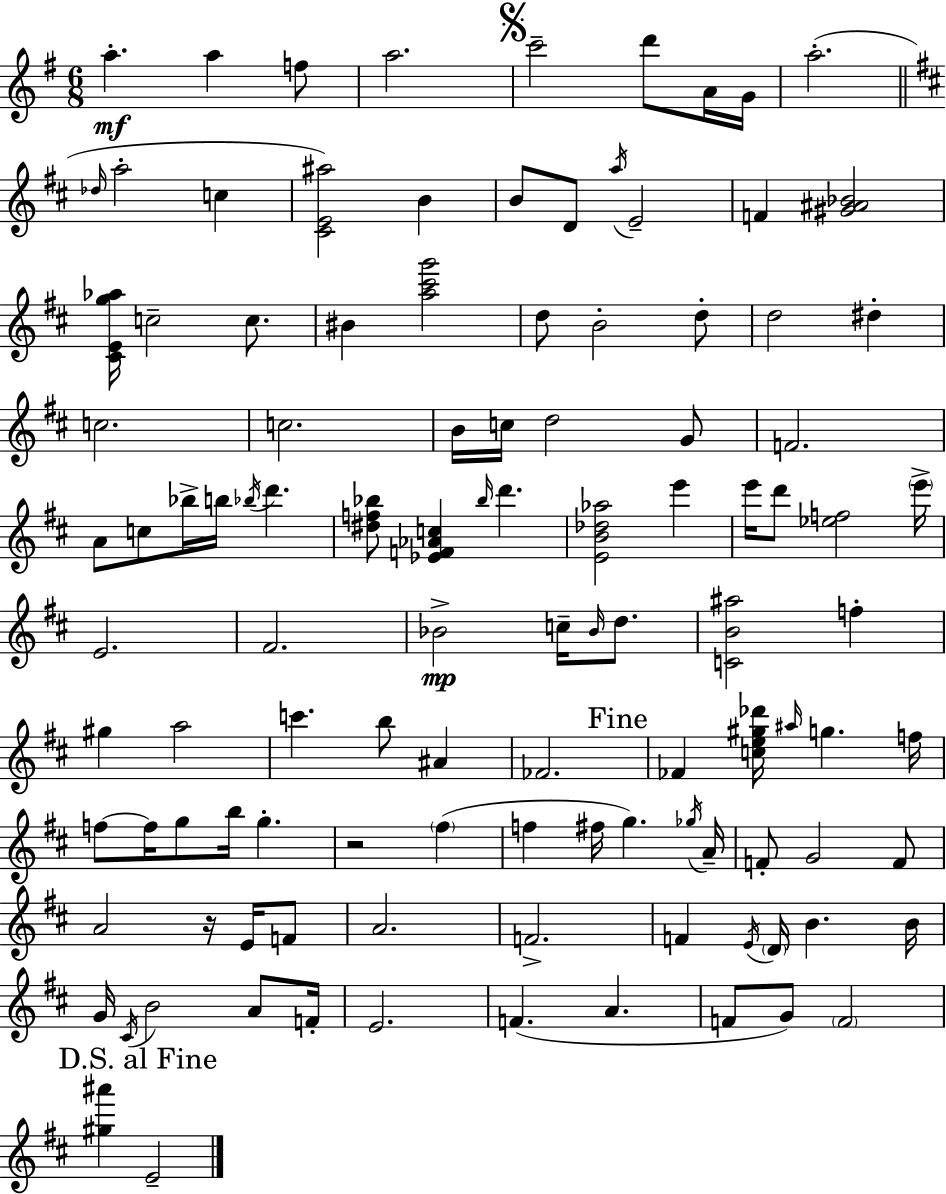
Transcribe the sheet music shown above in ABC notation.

X:1
T:
M:6/8
L:1/8
K:Em
!mf!.a3 a2 =f | a6 !segno!| !tenuto!c'4 d' A/2 G/2 | (.a6 ||
K:D
{_d/2} .a4 =c2 | [CE^a]4) B2 | B D {/a/2} !tenuto!E4 | =F2 [^G^A_B]4 |
[CEg_a]/2 !tenuto!=c4 =c3/2 | ^B2 [ac'g']4 | d .B4 .d | d4 .^d2 |
=c6 | =c6 | B/2 =c/2 d4 G | =F6 |
A =c !accent!_b/2 =b/2 {/_b/2} d'3 | [^d=f_b] [_E=F_A=c]2 {_b/2} =d'3 | [EB_d_a]4 e'2 | e'/2 d' [_e=f]4 !accent!=e'/2 |
E6 | F6 | !mp!!accent!_B4 !tenuto!=c/2 {_B/2} d3/2 | [=CB^a]4 .=f2 |
^g2 a4 | =c'3 b ^A2 | _F6 "^Fine"| _F2 [=ce^g_d']/2 {^a/2} =g3 =f/2 |
=f- =f/2 g b/2 .g3 | z4 (f2 | =f2 ^f/2 g3) {/_g/2} !tenuto!A/2 | .=F G4 =F |
A4 z/2 E/2 =F | A6 | !accent!=F6 | =F2 {/E/2} D/2 B3 B/2 |
G/2 {/C/2} B4 A .=F/2 | E6 | (=F3 A3 | =F G) =F4 |
[^g^a']2 !tenuto!E4 "^D.S. al Fine"|]